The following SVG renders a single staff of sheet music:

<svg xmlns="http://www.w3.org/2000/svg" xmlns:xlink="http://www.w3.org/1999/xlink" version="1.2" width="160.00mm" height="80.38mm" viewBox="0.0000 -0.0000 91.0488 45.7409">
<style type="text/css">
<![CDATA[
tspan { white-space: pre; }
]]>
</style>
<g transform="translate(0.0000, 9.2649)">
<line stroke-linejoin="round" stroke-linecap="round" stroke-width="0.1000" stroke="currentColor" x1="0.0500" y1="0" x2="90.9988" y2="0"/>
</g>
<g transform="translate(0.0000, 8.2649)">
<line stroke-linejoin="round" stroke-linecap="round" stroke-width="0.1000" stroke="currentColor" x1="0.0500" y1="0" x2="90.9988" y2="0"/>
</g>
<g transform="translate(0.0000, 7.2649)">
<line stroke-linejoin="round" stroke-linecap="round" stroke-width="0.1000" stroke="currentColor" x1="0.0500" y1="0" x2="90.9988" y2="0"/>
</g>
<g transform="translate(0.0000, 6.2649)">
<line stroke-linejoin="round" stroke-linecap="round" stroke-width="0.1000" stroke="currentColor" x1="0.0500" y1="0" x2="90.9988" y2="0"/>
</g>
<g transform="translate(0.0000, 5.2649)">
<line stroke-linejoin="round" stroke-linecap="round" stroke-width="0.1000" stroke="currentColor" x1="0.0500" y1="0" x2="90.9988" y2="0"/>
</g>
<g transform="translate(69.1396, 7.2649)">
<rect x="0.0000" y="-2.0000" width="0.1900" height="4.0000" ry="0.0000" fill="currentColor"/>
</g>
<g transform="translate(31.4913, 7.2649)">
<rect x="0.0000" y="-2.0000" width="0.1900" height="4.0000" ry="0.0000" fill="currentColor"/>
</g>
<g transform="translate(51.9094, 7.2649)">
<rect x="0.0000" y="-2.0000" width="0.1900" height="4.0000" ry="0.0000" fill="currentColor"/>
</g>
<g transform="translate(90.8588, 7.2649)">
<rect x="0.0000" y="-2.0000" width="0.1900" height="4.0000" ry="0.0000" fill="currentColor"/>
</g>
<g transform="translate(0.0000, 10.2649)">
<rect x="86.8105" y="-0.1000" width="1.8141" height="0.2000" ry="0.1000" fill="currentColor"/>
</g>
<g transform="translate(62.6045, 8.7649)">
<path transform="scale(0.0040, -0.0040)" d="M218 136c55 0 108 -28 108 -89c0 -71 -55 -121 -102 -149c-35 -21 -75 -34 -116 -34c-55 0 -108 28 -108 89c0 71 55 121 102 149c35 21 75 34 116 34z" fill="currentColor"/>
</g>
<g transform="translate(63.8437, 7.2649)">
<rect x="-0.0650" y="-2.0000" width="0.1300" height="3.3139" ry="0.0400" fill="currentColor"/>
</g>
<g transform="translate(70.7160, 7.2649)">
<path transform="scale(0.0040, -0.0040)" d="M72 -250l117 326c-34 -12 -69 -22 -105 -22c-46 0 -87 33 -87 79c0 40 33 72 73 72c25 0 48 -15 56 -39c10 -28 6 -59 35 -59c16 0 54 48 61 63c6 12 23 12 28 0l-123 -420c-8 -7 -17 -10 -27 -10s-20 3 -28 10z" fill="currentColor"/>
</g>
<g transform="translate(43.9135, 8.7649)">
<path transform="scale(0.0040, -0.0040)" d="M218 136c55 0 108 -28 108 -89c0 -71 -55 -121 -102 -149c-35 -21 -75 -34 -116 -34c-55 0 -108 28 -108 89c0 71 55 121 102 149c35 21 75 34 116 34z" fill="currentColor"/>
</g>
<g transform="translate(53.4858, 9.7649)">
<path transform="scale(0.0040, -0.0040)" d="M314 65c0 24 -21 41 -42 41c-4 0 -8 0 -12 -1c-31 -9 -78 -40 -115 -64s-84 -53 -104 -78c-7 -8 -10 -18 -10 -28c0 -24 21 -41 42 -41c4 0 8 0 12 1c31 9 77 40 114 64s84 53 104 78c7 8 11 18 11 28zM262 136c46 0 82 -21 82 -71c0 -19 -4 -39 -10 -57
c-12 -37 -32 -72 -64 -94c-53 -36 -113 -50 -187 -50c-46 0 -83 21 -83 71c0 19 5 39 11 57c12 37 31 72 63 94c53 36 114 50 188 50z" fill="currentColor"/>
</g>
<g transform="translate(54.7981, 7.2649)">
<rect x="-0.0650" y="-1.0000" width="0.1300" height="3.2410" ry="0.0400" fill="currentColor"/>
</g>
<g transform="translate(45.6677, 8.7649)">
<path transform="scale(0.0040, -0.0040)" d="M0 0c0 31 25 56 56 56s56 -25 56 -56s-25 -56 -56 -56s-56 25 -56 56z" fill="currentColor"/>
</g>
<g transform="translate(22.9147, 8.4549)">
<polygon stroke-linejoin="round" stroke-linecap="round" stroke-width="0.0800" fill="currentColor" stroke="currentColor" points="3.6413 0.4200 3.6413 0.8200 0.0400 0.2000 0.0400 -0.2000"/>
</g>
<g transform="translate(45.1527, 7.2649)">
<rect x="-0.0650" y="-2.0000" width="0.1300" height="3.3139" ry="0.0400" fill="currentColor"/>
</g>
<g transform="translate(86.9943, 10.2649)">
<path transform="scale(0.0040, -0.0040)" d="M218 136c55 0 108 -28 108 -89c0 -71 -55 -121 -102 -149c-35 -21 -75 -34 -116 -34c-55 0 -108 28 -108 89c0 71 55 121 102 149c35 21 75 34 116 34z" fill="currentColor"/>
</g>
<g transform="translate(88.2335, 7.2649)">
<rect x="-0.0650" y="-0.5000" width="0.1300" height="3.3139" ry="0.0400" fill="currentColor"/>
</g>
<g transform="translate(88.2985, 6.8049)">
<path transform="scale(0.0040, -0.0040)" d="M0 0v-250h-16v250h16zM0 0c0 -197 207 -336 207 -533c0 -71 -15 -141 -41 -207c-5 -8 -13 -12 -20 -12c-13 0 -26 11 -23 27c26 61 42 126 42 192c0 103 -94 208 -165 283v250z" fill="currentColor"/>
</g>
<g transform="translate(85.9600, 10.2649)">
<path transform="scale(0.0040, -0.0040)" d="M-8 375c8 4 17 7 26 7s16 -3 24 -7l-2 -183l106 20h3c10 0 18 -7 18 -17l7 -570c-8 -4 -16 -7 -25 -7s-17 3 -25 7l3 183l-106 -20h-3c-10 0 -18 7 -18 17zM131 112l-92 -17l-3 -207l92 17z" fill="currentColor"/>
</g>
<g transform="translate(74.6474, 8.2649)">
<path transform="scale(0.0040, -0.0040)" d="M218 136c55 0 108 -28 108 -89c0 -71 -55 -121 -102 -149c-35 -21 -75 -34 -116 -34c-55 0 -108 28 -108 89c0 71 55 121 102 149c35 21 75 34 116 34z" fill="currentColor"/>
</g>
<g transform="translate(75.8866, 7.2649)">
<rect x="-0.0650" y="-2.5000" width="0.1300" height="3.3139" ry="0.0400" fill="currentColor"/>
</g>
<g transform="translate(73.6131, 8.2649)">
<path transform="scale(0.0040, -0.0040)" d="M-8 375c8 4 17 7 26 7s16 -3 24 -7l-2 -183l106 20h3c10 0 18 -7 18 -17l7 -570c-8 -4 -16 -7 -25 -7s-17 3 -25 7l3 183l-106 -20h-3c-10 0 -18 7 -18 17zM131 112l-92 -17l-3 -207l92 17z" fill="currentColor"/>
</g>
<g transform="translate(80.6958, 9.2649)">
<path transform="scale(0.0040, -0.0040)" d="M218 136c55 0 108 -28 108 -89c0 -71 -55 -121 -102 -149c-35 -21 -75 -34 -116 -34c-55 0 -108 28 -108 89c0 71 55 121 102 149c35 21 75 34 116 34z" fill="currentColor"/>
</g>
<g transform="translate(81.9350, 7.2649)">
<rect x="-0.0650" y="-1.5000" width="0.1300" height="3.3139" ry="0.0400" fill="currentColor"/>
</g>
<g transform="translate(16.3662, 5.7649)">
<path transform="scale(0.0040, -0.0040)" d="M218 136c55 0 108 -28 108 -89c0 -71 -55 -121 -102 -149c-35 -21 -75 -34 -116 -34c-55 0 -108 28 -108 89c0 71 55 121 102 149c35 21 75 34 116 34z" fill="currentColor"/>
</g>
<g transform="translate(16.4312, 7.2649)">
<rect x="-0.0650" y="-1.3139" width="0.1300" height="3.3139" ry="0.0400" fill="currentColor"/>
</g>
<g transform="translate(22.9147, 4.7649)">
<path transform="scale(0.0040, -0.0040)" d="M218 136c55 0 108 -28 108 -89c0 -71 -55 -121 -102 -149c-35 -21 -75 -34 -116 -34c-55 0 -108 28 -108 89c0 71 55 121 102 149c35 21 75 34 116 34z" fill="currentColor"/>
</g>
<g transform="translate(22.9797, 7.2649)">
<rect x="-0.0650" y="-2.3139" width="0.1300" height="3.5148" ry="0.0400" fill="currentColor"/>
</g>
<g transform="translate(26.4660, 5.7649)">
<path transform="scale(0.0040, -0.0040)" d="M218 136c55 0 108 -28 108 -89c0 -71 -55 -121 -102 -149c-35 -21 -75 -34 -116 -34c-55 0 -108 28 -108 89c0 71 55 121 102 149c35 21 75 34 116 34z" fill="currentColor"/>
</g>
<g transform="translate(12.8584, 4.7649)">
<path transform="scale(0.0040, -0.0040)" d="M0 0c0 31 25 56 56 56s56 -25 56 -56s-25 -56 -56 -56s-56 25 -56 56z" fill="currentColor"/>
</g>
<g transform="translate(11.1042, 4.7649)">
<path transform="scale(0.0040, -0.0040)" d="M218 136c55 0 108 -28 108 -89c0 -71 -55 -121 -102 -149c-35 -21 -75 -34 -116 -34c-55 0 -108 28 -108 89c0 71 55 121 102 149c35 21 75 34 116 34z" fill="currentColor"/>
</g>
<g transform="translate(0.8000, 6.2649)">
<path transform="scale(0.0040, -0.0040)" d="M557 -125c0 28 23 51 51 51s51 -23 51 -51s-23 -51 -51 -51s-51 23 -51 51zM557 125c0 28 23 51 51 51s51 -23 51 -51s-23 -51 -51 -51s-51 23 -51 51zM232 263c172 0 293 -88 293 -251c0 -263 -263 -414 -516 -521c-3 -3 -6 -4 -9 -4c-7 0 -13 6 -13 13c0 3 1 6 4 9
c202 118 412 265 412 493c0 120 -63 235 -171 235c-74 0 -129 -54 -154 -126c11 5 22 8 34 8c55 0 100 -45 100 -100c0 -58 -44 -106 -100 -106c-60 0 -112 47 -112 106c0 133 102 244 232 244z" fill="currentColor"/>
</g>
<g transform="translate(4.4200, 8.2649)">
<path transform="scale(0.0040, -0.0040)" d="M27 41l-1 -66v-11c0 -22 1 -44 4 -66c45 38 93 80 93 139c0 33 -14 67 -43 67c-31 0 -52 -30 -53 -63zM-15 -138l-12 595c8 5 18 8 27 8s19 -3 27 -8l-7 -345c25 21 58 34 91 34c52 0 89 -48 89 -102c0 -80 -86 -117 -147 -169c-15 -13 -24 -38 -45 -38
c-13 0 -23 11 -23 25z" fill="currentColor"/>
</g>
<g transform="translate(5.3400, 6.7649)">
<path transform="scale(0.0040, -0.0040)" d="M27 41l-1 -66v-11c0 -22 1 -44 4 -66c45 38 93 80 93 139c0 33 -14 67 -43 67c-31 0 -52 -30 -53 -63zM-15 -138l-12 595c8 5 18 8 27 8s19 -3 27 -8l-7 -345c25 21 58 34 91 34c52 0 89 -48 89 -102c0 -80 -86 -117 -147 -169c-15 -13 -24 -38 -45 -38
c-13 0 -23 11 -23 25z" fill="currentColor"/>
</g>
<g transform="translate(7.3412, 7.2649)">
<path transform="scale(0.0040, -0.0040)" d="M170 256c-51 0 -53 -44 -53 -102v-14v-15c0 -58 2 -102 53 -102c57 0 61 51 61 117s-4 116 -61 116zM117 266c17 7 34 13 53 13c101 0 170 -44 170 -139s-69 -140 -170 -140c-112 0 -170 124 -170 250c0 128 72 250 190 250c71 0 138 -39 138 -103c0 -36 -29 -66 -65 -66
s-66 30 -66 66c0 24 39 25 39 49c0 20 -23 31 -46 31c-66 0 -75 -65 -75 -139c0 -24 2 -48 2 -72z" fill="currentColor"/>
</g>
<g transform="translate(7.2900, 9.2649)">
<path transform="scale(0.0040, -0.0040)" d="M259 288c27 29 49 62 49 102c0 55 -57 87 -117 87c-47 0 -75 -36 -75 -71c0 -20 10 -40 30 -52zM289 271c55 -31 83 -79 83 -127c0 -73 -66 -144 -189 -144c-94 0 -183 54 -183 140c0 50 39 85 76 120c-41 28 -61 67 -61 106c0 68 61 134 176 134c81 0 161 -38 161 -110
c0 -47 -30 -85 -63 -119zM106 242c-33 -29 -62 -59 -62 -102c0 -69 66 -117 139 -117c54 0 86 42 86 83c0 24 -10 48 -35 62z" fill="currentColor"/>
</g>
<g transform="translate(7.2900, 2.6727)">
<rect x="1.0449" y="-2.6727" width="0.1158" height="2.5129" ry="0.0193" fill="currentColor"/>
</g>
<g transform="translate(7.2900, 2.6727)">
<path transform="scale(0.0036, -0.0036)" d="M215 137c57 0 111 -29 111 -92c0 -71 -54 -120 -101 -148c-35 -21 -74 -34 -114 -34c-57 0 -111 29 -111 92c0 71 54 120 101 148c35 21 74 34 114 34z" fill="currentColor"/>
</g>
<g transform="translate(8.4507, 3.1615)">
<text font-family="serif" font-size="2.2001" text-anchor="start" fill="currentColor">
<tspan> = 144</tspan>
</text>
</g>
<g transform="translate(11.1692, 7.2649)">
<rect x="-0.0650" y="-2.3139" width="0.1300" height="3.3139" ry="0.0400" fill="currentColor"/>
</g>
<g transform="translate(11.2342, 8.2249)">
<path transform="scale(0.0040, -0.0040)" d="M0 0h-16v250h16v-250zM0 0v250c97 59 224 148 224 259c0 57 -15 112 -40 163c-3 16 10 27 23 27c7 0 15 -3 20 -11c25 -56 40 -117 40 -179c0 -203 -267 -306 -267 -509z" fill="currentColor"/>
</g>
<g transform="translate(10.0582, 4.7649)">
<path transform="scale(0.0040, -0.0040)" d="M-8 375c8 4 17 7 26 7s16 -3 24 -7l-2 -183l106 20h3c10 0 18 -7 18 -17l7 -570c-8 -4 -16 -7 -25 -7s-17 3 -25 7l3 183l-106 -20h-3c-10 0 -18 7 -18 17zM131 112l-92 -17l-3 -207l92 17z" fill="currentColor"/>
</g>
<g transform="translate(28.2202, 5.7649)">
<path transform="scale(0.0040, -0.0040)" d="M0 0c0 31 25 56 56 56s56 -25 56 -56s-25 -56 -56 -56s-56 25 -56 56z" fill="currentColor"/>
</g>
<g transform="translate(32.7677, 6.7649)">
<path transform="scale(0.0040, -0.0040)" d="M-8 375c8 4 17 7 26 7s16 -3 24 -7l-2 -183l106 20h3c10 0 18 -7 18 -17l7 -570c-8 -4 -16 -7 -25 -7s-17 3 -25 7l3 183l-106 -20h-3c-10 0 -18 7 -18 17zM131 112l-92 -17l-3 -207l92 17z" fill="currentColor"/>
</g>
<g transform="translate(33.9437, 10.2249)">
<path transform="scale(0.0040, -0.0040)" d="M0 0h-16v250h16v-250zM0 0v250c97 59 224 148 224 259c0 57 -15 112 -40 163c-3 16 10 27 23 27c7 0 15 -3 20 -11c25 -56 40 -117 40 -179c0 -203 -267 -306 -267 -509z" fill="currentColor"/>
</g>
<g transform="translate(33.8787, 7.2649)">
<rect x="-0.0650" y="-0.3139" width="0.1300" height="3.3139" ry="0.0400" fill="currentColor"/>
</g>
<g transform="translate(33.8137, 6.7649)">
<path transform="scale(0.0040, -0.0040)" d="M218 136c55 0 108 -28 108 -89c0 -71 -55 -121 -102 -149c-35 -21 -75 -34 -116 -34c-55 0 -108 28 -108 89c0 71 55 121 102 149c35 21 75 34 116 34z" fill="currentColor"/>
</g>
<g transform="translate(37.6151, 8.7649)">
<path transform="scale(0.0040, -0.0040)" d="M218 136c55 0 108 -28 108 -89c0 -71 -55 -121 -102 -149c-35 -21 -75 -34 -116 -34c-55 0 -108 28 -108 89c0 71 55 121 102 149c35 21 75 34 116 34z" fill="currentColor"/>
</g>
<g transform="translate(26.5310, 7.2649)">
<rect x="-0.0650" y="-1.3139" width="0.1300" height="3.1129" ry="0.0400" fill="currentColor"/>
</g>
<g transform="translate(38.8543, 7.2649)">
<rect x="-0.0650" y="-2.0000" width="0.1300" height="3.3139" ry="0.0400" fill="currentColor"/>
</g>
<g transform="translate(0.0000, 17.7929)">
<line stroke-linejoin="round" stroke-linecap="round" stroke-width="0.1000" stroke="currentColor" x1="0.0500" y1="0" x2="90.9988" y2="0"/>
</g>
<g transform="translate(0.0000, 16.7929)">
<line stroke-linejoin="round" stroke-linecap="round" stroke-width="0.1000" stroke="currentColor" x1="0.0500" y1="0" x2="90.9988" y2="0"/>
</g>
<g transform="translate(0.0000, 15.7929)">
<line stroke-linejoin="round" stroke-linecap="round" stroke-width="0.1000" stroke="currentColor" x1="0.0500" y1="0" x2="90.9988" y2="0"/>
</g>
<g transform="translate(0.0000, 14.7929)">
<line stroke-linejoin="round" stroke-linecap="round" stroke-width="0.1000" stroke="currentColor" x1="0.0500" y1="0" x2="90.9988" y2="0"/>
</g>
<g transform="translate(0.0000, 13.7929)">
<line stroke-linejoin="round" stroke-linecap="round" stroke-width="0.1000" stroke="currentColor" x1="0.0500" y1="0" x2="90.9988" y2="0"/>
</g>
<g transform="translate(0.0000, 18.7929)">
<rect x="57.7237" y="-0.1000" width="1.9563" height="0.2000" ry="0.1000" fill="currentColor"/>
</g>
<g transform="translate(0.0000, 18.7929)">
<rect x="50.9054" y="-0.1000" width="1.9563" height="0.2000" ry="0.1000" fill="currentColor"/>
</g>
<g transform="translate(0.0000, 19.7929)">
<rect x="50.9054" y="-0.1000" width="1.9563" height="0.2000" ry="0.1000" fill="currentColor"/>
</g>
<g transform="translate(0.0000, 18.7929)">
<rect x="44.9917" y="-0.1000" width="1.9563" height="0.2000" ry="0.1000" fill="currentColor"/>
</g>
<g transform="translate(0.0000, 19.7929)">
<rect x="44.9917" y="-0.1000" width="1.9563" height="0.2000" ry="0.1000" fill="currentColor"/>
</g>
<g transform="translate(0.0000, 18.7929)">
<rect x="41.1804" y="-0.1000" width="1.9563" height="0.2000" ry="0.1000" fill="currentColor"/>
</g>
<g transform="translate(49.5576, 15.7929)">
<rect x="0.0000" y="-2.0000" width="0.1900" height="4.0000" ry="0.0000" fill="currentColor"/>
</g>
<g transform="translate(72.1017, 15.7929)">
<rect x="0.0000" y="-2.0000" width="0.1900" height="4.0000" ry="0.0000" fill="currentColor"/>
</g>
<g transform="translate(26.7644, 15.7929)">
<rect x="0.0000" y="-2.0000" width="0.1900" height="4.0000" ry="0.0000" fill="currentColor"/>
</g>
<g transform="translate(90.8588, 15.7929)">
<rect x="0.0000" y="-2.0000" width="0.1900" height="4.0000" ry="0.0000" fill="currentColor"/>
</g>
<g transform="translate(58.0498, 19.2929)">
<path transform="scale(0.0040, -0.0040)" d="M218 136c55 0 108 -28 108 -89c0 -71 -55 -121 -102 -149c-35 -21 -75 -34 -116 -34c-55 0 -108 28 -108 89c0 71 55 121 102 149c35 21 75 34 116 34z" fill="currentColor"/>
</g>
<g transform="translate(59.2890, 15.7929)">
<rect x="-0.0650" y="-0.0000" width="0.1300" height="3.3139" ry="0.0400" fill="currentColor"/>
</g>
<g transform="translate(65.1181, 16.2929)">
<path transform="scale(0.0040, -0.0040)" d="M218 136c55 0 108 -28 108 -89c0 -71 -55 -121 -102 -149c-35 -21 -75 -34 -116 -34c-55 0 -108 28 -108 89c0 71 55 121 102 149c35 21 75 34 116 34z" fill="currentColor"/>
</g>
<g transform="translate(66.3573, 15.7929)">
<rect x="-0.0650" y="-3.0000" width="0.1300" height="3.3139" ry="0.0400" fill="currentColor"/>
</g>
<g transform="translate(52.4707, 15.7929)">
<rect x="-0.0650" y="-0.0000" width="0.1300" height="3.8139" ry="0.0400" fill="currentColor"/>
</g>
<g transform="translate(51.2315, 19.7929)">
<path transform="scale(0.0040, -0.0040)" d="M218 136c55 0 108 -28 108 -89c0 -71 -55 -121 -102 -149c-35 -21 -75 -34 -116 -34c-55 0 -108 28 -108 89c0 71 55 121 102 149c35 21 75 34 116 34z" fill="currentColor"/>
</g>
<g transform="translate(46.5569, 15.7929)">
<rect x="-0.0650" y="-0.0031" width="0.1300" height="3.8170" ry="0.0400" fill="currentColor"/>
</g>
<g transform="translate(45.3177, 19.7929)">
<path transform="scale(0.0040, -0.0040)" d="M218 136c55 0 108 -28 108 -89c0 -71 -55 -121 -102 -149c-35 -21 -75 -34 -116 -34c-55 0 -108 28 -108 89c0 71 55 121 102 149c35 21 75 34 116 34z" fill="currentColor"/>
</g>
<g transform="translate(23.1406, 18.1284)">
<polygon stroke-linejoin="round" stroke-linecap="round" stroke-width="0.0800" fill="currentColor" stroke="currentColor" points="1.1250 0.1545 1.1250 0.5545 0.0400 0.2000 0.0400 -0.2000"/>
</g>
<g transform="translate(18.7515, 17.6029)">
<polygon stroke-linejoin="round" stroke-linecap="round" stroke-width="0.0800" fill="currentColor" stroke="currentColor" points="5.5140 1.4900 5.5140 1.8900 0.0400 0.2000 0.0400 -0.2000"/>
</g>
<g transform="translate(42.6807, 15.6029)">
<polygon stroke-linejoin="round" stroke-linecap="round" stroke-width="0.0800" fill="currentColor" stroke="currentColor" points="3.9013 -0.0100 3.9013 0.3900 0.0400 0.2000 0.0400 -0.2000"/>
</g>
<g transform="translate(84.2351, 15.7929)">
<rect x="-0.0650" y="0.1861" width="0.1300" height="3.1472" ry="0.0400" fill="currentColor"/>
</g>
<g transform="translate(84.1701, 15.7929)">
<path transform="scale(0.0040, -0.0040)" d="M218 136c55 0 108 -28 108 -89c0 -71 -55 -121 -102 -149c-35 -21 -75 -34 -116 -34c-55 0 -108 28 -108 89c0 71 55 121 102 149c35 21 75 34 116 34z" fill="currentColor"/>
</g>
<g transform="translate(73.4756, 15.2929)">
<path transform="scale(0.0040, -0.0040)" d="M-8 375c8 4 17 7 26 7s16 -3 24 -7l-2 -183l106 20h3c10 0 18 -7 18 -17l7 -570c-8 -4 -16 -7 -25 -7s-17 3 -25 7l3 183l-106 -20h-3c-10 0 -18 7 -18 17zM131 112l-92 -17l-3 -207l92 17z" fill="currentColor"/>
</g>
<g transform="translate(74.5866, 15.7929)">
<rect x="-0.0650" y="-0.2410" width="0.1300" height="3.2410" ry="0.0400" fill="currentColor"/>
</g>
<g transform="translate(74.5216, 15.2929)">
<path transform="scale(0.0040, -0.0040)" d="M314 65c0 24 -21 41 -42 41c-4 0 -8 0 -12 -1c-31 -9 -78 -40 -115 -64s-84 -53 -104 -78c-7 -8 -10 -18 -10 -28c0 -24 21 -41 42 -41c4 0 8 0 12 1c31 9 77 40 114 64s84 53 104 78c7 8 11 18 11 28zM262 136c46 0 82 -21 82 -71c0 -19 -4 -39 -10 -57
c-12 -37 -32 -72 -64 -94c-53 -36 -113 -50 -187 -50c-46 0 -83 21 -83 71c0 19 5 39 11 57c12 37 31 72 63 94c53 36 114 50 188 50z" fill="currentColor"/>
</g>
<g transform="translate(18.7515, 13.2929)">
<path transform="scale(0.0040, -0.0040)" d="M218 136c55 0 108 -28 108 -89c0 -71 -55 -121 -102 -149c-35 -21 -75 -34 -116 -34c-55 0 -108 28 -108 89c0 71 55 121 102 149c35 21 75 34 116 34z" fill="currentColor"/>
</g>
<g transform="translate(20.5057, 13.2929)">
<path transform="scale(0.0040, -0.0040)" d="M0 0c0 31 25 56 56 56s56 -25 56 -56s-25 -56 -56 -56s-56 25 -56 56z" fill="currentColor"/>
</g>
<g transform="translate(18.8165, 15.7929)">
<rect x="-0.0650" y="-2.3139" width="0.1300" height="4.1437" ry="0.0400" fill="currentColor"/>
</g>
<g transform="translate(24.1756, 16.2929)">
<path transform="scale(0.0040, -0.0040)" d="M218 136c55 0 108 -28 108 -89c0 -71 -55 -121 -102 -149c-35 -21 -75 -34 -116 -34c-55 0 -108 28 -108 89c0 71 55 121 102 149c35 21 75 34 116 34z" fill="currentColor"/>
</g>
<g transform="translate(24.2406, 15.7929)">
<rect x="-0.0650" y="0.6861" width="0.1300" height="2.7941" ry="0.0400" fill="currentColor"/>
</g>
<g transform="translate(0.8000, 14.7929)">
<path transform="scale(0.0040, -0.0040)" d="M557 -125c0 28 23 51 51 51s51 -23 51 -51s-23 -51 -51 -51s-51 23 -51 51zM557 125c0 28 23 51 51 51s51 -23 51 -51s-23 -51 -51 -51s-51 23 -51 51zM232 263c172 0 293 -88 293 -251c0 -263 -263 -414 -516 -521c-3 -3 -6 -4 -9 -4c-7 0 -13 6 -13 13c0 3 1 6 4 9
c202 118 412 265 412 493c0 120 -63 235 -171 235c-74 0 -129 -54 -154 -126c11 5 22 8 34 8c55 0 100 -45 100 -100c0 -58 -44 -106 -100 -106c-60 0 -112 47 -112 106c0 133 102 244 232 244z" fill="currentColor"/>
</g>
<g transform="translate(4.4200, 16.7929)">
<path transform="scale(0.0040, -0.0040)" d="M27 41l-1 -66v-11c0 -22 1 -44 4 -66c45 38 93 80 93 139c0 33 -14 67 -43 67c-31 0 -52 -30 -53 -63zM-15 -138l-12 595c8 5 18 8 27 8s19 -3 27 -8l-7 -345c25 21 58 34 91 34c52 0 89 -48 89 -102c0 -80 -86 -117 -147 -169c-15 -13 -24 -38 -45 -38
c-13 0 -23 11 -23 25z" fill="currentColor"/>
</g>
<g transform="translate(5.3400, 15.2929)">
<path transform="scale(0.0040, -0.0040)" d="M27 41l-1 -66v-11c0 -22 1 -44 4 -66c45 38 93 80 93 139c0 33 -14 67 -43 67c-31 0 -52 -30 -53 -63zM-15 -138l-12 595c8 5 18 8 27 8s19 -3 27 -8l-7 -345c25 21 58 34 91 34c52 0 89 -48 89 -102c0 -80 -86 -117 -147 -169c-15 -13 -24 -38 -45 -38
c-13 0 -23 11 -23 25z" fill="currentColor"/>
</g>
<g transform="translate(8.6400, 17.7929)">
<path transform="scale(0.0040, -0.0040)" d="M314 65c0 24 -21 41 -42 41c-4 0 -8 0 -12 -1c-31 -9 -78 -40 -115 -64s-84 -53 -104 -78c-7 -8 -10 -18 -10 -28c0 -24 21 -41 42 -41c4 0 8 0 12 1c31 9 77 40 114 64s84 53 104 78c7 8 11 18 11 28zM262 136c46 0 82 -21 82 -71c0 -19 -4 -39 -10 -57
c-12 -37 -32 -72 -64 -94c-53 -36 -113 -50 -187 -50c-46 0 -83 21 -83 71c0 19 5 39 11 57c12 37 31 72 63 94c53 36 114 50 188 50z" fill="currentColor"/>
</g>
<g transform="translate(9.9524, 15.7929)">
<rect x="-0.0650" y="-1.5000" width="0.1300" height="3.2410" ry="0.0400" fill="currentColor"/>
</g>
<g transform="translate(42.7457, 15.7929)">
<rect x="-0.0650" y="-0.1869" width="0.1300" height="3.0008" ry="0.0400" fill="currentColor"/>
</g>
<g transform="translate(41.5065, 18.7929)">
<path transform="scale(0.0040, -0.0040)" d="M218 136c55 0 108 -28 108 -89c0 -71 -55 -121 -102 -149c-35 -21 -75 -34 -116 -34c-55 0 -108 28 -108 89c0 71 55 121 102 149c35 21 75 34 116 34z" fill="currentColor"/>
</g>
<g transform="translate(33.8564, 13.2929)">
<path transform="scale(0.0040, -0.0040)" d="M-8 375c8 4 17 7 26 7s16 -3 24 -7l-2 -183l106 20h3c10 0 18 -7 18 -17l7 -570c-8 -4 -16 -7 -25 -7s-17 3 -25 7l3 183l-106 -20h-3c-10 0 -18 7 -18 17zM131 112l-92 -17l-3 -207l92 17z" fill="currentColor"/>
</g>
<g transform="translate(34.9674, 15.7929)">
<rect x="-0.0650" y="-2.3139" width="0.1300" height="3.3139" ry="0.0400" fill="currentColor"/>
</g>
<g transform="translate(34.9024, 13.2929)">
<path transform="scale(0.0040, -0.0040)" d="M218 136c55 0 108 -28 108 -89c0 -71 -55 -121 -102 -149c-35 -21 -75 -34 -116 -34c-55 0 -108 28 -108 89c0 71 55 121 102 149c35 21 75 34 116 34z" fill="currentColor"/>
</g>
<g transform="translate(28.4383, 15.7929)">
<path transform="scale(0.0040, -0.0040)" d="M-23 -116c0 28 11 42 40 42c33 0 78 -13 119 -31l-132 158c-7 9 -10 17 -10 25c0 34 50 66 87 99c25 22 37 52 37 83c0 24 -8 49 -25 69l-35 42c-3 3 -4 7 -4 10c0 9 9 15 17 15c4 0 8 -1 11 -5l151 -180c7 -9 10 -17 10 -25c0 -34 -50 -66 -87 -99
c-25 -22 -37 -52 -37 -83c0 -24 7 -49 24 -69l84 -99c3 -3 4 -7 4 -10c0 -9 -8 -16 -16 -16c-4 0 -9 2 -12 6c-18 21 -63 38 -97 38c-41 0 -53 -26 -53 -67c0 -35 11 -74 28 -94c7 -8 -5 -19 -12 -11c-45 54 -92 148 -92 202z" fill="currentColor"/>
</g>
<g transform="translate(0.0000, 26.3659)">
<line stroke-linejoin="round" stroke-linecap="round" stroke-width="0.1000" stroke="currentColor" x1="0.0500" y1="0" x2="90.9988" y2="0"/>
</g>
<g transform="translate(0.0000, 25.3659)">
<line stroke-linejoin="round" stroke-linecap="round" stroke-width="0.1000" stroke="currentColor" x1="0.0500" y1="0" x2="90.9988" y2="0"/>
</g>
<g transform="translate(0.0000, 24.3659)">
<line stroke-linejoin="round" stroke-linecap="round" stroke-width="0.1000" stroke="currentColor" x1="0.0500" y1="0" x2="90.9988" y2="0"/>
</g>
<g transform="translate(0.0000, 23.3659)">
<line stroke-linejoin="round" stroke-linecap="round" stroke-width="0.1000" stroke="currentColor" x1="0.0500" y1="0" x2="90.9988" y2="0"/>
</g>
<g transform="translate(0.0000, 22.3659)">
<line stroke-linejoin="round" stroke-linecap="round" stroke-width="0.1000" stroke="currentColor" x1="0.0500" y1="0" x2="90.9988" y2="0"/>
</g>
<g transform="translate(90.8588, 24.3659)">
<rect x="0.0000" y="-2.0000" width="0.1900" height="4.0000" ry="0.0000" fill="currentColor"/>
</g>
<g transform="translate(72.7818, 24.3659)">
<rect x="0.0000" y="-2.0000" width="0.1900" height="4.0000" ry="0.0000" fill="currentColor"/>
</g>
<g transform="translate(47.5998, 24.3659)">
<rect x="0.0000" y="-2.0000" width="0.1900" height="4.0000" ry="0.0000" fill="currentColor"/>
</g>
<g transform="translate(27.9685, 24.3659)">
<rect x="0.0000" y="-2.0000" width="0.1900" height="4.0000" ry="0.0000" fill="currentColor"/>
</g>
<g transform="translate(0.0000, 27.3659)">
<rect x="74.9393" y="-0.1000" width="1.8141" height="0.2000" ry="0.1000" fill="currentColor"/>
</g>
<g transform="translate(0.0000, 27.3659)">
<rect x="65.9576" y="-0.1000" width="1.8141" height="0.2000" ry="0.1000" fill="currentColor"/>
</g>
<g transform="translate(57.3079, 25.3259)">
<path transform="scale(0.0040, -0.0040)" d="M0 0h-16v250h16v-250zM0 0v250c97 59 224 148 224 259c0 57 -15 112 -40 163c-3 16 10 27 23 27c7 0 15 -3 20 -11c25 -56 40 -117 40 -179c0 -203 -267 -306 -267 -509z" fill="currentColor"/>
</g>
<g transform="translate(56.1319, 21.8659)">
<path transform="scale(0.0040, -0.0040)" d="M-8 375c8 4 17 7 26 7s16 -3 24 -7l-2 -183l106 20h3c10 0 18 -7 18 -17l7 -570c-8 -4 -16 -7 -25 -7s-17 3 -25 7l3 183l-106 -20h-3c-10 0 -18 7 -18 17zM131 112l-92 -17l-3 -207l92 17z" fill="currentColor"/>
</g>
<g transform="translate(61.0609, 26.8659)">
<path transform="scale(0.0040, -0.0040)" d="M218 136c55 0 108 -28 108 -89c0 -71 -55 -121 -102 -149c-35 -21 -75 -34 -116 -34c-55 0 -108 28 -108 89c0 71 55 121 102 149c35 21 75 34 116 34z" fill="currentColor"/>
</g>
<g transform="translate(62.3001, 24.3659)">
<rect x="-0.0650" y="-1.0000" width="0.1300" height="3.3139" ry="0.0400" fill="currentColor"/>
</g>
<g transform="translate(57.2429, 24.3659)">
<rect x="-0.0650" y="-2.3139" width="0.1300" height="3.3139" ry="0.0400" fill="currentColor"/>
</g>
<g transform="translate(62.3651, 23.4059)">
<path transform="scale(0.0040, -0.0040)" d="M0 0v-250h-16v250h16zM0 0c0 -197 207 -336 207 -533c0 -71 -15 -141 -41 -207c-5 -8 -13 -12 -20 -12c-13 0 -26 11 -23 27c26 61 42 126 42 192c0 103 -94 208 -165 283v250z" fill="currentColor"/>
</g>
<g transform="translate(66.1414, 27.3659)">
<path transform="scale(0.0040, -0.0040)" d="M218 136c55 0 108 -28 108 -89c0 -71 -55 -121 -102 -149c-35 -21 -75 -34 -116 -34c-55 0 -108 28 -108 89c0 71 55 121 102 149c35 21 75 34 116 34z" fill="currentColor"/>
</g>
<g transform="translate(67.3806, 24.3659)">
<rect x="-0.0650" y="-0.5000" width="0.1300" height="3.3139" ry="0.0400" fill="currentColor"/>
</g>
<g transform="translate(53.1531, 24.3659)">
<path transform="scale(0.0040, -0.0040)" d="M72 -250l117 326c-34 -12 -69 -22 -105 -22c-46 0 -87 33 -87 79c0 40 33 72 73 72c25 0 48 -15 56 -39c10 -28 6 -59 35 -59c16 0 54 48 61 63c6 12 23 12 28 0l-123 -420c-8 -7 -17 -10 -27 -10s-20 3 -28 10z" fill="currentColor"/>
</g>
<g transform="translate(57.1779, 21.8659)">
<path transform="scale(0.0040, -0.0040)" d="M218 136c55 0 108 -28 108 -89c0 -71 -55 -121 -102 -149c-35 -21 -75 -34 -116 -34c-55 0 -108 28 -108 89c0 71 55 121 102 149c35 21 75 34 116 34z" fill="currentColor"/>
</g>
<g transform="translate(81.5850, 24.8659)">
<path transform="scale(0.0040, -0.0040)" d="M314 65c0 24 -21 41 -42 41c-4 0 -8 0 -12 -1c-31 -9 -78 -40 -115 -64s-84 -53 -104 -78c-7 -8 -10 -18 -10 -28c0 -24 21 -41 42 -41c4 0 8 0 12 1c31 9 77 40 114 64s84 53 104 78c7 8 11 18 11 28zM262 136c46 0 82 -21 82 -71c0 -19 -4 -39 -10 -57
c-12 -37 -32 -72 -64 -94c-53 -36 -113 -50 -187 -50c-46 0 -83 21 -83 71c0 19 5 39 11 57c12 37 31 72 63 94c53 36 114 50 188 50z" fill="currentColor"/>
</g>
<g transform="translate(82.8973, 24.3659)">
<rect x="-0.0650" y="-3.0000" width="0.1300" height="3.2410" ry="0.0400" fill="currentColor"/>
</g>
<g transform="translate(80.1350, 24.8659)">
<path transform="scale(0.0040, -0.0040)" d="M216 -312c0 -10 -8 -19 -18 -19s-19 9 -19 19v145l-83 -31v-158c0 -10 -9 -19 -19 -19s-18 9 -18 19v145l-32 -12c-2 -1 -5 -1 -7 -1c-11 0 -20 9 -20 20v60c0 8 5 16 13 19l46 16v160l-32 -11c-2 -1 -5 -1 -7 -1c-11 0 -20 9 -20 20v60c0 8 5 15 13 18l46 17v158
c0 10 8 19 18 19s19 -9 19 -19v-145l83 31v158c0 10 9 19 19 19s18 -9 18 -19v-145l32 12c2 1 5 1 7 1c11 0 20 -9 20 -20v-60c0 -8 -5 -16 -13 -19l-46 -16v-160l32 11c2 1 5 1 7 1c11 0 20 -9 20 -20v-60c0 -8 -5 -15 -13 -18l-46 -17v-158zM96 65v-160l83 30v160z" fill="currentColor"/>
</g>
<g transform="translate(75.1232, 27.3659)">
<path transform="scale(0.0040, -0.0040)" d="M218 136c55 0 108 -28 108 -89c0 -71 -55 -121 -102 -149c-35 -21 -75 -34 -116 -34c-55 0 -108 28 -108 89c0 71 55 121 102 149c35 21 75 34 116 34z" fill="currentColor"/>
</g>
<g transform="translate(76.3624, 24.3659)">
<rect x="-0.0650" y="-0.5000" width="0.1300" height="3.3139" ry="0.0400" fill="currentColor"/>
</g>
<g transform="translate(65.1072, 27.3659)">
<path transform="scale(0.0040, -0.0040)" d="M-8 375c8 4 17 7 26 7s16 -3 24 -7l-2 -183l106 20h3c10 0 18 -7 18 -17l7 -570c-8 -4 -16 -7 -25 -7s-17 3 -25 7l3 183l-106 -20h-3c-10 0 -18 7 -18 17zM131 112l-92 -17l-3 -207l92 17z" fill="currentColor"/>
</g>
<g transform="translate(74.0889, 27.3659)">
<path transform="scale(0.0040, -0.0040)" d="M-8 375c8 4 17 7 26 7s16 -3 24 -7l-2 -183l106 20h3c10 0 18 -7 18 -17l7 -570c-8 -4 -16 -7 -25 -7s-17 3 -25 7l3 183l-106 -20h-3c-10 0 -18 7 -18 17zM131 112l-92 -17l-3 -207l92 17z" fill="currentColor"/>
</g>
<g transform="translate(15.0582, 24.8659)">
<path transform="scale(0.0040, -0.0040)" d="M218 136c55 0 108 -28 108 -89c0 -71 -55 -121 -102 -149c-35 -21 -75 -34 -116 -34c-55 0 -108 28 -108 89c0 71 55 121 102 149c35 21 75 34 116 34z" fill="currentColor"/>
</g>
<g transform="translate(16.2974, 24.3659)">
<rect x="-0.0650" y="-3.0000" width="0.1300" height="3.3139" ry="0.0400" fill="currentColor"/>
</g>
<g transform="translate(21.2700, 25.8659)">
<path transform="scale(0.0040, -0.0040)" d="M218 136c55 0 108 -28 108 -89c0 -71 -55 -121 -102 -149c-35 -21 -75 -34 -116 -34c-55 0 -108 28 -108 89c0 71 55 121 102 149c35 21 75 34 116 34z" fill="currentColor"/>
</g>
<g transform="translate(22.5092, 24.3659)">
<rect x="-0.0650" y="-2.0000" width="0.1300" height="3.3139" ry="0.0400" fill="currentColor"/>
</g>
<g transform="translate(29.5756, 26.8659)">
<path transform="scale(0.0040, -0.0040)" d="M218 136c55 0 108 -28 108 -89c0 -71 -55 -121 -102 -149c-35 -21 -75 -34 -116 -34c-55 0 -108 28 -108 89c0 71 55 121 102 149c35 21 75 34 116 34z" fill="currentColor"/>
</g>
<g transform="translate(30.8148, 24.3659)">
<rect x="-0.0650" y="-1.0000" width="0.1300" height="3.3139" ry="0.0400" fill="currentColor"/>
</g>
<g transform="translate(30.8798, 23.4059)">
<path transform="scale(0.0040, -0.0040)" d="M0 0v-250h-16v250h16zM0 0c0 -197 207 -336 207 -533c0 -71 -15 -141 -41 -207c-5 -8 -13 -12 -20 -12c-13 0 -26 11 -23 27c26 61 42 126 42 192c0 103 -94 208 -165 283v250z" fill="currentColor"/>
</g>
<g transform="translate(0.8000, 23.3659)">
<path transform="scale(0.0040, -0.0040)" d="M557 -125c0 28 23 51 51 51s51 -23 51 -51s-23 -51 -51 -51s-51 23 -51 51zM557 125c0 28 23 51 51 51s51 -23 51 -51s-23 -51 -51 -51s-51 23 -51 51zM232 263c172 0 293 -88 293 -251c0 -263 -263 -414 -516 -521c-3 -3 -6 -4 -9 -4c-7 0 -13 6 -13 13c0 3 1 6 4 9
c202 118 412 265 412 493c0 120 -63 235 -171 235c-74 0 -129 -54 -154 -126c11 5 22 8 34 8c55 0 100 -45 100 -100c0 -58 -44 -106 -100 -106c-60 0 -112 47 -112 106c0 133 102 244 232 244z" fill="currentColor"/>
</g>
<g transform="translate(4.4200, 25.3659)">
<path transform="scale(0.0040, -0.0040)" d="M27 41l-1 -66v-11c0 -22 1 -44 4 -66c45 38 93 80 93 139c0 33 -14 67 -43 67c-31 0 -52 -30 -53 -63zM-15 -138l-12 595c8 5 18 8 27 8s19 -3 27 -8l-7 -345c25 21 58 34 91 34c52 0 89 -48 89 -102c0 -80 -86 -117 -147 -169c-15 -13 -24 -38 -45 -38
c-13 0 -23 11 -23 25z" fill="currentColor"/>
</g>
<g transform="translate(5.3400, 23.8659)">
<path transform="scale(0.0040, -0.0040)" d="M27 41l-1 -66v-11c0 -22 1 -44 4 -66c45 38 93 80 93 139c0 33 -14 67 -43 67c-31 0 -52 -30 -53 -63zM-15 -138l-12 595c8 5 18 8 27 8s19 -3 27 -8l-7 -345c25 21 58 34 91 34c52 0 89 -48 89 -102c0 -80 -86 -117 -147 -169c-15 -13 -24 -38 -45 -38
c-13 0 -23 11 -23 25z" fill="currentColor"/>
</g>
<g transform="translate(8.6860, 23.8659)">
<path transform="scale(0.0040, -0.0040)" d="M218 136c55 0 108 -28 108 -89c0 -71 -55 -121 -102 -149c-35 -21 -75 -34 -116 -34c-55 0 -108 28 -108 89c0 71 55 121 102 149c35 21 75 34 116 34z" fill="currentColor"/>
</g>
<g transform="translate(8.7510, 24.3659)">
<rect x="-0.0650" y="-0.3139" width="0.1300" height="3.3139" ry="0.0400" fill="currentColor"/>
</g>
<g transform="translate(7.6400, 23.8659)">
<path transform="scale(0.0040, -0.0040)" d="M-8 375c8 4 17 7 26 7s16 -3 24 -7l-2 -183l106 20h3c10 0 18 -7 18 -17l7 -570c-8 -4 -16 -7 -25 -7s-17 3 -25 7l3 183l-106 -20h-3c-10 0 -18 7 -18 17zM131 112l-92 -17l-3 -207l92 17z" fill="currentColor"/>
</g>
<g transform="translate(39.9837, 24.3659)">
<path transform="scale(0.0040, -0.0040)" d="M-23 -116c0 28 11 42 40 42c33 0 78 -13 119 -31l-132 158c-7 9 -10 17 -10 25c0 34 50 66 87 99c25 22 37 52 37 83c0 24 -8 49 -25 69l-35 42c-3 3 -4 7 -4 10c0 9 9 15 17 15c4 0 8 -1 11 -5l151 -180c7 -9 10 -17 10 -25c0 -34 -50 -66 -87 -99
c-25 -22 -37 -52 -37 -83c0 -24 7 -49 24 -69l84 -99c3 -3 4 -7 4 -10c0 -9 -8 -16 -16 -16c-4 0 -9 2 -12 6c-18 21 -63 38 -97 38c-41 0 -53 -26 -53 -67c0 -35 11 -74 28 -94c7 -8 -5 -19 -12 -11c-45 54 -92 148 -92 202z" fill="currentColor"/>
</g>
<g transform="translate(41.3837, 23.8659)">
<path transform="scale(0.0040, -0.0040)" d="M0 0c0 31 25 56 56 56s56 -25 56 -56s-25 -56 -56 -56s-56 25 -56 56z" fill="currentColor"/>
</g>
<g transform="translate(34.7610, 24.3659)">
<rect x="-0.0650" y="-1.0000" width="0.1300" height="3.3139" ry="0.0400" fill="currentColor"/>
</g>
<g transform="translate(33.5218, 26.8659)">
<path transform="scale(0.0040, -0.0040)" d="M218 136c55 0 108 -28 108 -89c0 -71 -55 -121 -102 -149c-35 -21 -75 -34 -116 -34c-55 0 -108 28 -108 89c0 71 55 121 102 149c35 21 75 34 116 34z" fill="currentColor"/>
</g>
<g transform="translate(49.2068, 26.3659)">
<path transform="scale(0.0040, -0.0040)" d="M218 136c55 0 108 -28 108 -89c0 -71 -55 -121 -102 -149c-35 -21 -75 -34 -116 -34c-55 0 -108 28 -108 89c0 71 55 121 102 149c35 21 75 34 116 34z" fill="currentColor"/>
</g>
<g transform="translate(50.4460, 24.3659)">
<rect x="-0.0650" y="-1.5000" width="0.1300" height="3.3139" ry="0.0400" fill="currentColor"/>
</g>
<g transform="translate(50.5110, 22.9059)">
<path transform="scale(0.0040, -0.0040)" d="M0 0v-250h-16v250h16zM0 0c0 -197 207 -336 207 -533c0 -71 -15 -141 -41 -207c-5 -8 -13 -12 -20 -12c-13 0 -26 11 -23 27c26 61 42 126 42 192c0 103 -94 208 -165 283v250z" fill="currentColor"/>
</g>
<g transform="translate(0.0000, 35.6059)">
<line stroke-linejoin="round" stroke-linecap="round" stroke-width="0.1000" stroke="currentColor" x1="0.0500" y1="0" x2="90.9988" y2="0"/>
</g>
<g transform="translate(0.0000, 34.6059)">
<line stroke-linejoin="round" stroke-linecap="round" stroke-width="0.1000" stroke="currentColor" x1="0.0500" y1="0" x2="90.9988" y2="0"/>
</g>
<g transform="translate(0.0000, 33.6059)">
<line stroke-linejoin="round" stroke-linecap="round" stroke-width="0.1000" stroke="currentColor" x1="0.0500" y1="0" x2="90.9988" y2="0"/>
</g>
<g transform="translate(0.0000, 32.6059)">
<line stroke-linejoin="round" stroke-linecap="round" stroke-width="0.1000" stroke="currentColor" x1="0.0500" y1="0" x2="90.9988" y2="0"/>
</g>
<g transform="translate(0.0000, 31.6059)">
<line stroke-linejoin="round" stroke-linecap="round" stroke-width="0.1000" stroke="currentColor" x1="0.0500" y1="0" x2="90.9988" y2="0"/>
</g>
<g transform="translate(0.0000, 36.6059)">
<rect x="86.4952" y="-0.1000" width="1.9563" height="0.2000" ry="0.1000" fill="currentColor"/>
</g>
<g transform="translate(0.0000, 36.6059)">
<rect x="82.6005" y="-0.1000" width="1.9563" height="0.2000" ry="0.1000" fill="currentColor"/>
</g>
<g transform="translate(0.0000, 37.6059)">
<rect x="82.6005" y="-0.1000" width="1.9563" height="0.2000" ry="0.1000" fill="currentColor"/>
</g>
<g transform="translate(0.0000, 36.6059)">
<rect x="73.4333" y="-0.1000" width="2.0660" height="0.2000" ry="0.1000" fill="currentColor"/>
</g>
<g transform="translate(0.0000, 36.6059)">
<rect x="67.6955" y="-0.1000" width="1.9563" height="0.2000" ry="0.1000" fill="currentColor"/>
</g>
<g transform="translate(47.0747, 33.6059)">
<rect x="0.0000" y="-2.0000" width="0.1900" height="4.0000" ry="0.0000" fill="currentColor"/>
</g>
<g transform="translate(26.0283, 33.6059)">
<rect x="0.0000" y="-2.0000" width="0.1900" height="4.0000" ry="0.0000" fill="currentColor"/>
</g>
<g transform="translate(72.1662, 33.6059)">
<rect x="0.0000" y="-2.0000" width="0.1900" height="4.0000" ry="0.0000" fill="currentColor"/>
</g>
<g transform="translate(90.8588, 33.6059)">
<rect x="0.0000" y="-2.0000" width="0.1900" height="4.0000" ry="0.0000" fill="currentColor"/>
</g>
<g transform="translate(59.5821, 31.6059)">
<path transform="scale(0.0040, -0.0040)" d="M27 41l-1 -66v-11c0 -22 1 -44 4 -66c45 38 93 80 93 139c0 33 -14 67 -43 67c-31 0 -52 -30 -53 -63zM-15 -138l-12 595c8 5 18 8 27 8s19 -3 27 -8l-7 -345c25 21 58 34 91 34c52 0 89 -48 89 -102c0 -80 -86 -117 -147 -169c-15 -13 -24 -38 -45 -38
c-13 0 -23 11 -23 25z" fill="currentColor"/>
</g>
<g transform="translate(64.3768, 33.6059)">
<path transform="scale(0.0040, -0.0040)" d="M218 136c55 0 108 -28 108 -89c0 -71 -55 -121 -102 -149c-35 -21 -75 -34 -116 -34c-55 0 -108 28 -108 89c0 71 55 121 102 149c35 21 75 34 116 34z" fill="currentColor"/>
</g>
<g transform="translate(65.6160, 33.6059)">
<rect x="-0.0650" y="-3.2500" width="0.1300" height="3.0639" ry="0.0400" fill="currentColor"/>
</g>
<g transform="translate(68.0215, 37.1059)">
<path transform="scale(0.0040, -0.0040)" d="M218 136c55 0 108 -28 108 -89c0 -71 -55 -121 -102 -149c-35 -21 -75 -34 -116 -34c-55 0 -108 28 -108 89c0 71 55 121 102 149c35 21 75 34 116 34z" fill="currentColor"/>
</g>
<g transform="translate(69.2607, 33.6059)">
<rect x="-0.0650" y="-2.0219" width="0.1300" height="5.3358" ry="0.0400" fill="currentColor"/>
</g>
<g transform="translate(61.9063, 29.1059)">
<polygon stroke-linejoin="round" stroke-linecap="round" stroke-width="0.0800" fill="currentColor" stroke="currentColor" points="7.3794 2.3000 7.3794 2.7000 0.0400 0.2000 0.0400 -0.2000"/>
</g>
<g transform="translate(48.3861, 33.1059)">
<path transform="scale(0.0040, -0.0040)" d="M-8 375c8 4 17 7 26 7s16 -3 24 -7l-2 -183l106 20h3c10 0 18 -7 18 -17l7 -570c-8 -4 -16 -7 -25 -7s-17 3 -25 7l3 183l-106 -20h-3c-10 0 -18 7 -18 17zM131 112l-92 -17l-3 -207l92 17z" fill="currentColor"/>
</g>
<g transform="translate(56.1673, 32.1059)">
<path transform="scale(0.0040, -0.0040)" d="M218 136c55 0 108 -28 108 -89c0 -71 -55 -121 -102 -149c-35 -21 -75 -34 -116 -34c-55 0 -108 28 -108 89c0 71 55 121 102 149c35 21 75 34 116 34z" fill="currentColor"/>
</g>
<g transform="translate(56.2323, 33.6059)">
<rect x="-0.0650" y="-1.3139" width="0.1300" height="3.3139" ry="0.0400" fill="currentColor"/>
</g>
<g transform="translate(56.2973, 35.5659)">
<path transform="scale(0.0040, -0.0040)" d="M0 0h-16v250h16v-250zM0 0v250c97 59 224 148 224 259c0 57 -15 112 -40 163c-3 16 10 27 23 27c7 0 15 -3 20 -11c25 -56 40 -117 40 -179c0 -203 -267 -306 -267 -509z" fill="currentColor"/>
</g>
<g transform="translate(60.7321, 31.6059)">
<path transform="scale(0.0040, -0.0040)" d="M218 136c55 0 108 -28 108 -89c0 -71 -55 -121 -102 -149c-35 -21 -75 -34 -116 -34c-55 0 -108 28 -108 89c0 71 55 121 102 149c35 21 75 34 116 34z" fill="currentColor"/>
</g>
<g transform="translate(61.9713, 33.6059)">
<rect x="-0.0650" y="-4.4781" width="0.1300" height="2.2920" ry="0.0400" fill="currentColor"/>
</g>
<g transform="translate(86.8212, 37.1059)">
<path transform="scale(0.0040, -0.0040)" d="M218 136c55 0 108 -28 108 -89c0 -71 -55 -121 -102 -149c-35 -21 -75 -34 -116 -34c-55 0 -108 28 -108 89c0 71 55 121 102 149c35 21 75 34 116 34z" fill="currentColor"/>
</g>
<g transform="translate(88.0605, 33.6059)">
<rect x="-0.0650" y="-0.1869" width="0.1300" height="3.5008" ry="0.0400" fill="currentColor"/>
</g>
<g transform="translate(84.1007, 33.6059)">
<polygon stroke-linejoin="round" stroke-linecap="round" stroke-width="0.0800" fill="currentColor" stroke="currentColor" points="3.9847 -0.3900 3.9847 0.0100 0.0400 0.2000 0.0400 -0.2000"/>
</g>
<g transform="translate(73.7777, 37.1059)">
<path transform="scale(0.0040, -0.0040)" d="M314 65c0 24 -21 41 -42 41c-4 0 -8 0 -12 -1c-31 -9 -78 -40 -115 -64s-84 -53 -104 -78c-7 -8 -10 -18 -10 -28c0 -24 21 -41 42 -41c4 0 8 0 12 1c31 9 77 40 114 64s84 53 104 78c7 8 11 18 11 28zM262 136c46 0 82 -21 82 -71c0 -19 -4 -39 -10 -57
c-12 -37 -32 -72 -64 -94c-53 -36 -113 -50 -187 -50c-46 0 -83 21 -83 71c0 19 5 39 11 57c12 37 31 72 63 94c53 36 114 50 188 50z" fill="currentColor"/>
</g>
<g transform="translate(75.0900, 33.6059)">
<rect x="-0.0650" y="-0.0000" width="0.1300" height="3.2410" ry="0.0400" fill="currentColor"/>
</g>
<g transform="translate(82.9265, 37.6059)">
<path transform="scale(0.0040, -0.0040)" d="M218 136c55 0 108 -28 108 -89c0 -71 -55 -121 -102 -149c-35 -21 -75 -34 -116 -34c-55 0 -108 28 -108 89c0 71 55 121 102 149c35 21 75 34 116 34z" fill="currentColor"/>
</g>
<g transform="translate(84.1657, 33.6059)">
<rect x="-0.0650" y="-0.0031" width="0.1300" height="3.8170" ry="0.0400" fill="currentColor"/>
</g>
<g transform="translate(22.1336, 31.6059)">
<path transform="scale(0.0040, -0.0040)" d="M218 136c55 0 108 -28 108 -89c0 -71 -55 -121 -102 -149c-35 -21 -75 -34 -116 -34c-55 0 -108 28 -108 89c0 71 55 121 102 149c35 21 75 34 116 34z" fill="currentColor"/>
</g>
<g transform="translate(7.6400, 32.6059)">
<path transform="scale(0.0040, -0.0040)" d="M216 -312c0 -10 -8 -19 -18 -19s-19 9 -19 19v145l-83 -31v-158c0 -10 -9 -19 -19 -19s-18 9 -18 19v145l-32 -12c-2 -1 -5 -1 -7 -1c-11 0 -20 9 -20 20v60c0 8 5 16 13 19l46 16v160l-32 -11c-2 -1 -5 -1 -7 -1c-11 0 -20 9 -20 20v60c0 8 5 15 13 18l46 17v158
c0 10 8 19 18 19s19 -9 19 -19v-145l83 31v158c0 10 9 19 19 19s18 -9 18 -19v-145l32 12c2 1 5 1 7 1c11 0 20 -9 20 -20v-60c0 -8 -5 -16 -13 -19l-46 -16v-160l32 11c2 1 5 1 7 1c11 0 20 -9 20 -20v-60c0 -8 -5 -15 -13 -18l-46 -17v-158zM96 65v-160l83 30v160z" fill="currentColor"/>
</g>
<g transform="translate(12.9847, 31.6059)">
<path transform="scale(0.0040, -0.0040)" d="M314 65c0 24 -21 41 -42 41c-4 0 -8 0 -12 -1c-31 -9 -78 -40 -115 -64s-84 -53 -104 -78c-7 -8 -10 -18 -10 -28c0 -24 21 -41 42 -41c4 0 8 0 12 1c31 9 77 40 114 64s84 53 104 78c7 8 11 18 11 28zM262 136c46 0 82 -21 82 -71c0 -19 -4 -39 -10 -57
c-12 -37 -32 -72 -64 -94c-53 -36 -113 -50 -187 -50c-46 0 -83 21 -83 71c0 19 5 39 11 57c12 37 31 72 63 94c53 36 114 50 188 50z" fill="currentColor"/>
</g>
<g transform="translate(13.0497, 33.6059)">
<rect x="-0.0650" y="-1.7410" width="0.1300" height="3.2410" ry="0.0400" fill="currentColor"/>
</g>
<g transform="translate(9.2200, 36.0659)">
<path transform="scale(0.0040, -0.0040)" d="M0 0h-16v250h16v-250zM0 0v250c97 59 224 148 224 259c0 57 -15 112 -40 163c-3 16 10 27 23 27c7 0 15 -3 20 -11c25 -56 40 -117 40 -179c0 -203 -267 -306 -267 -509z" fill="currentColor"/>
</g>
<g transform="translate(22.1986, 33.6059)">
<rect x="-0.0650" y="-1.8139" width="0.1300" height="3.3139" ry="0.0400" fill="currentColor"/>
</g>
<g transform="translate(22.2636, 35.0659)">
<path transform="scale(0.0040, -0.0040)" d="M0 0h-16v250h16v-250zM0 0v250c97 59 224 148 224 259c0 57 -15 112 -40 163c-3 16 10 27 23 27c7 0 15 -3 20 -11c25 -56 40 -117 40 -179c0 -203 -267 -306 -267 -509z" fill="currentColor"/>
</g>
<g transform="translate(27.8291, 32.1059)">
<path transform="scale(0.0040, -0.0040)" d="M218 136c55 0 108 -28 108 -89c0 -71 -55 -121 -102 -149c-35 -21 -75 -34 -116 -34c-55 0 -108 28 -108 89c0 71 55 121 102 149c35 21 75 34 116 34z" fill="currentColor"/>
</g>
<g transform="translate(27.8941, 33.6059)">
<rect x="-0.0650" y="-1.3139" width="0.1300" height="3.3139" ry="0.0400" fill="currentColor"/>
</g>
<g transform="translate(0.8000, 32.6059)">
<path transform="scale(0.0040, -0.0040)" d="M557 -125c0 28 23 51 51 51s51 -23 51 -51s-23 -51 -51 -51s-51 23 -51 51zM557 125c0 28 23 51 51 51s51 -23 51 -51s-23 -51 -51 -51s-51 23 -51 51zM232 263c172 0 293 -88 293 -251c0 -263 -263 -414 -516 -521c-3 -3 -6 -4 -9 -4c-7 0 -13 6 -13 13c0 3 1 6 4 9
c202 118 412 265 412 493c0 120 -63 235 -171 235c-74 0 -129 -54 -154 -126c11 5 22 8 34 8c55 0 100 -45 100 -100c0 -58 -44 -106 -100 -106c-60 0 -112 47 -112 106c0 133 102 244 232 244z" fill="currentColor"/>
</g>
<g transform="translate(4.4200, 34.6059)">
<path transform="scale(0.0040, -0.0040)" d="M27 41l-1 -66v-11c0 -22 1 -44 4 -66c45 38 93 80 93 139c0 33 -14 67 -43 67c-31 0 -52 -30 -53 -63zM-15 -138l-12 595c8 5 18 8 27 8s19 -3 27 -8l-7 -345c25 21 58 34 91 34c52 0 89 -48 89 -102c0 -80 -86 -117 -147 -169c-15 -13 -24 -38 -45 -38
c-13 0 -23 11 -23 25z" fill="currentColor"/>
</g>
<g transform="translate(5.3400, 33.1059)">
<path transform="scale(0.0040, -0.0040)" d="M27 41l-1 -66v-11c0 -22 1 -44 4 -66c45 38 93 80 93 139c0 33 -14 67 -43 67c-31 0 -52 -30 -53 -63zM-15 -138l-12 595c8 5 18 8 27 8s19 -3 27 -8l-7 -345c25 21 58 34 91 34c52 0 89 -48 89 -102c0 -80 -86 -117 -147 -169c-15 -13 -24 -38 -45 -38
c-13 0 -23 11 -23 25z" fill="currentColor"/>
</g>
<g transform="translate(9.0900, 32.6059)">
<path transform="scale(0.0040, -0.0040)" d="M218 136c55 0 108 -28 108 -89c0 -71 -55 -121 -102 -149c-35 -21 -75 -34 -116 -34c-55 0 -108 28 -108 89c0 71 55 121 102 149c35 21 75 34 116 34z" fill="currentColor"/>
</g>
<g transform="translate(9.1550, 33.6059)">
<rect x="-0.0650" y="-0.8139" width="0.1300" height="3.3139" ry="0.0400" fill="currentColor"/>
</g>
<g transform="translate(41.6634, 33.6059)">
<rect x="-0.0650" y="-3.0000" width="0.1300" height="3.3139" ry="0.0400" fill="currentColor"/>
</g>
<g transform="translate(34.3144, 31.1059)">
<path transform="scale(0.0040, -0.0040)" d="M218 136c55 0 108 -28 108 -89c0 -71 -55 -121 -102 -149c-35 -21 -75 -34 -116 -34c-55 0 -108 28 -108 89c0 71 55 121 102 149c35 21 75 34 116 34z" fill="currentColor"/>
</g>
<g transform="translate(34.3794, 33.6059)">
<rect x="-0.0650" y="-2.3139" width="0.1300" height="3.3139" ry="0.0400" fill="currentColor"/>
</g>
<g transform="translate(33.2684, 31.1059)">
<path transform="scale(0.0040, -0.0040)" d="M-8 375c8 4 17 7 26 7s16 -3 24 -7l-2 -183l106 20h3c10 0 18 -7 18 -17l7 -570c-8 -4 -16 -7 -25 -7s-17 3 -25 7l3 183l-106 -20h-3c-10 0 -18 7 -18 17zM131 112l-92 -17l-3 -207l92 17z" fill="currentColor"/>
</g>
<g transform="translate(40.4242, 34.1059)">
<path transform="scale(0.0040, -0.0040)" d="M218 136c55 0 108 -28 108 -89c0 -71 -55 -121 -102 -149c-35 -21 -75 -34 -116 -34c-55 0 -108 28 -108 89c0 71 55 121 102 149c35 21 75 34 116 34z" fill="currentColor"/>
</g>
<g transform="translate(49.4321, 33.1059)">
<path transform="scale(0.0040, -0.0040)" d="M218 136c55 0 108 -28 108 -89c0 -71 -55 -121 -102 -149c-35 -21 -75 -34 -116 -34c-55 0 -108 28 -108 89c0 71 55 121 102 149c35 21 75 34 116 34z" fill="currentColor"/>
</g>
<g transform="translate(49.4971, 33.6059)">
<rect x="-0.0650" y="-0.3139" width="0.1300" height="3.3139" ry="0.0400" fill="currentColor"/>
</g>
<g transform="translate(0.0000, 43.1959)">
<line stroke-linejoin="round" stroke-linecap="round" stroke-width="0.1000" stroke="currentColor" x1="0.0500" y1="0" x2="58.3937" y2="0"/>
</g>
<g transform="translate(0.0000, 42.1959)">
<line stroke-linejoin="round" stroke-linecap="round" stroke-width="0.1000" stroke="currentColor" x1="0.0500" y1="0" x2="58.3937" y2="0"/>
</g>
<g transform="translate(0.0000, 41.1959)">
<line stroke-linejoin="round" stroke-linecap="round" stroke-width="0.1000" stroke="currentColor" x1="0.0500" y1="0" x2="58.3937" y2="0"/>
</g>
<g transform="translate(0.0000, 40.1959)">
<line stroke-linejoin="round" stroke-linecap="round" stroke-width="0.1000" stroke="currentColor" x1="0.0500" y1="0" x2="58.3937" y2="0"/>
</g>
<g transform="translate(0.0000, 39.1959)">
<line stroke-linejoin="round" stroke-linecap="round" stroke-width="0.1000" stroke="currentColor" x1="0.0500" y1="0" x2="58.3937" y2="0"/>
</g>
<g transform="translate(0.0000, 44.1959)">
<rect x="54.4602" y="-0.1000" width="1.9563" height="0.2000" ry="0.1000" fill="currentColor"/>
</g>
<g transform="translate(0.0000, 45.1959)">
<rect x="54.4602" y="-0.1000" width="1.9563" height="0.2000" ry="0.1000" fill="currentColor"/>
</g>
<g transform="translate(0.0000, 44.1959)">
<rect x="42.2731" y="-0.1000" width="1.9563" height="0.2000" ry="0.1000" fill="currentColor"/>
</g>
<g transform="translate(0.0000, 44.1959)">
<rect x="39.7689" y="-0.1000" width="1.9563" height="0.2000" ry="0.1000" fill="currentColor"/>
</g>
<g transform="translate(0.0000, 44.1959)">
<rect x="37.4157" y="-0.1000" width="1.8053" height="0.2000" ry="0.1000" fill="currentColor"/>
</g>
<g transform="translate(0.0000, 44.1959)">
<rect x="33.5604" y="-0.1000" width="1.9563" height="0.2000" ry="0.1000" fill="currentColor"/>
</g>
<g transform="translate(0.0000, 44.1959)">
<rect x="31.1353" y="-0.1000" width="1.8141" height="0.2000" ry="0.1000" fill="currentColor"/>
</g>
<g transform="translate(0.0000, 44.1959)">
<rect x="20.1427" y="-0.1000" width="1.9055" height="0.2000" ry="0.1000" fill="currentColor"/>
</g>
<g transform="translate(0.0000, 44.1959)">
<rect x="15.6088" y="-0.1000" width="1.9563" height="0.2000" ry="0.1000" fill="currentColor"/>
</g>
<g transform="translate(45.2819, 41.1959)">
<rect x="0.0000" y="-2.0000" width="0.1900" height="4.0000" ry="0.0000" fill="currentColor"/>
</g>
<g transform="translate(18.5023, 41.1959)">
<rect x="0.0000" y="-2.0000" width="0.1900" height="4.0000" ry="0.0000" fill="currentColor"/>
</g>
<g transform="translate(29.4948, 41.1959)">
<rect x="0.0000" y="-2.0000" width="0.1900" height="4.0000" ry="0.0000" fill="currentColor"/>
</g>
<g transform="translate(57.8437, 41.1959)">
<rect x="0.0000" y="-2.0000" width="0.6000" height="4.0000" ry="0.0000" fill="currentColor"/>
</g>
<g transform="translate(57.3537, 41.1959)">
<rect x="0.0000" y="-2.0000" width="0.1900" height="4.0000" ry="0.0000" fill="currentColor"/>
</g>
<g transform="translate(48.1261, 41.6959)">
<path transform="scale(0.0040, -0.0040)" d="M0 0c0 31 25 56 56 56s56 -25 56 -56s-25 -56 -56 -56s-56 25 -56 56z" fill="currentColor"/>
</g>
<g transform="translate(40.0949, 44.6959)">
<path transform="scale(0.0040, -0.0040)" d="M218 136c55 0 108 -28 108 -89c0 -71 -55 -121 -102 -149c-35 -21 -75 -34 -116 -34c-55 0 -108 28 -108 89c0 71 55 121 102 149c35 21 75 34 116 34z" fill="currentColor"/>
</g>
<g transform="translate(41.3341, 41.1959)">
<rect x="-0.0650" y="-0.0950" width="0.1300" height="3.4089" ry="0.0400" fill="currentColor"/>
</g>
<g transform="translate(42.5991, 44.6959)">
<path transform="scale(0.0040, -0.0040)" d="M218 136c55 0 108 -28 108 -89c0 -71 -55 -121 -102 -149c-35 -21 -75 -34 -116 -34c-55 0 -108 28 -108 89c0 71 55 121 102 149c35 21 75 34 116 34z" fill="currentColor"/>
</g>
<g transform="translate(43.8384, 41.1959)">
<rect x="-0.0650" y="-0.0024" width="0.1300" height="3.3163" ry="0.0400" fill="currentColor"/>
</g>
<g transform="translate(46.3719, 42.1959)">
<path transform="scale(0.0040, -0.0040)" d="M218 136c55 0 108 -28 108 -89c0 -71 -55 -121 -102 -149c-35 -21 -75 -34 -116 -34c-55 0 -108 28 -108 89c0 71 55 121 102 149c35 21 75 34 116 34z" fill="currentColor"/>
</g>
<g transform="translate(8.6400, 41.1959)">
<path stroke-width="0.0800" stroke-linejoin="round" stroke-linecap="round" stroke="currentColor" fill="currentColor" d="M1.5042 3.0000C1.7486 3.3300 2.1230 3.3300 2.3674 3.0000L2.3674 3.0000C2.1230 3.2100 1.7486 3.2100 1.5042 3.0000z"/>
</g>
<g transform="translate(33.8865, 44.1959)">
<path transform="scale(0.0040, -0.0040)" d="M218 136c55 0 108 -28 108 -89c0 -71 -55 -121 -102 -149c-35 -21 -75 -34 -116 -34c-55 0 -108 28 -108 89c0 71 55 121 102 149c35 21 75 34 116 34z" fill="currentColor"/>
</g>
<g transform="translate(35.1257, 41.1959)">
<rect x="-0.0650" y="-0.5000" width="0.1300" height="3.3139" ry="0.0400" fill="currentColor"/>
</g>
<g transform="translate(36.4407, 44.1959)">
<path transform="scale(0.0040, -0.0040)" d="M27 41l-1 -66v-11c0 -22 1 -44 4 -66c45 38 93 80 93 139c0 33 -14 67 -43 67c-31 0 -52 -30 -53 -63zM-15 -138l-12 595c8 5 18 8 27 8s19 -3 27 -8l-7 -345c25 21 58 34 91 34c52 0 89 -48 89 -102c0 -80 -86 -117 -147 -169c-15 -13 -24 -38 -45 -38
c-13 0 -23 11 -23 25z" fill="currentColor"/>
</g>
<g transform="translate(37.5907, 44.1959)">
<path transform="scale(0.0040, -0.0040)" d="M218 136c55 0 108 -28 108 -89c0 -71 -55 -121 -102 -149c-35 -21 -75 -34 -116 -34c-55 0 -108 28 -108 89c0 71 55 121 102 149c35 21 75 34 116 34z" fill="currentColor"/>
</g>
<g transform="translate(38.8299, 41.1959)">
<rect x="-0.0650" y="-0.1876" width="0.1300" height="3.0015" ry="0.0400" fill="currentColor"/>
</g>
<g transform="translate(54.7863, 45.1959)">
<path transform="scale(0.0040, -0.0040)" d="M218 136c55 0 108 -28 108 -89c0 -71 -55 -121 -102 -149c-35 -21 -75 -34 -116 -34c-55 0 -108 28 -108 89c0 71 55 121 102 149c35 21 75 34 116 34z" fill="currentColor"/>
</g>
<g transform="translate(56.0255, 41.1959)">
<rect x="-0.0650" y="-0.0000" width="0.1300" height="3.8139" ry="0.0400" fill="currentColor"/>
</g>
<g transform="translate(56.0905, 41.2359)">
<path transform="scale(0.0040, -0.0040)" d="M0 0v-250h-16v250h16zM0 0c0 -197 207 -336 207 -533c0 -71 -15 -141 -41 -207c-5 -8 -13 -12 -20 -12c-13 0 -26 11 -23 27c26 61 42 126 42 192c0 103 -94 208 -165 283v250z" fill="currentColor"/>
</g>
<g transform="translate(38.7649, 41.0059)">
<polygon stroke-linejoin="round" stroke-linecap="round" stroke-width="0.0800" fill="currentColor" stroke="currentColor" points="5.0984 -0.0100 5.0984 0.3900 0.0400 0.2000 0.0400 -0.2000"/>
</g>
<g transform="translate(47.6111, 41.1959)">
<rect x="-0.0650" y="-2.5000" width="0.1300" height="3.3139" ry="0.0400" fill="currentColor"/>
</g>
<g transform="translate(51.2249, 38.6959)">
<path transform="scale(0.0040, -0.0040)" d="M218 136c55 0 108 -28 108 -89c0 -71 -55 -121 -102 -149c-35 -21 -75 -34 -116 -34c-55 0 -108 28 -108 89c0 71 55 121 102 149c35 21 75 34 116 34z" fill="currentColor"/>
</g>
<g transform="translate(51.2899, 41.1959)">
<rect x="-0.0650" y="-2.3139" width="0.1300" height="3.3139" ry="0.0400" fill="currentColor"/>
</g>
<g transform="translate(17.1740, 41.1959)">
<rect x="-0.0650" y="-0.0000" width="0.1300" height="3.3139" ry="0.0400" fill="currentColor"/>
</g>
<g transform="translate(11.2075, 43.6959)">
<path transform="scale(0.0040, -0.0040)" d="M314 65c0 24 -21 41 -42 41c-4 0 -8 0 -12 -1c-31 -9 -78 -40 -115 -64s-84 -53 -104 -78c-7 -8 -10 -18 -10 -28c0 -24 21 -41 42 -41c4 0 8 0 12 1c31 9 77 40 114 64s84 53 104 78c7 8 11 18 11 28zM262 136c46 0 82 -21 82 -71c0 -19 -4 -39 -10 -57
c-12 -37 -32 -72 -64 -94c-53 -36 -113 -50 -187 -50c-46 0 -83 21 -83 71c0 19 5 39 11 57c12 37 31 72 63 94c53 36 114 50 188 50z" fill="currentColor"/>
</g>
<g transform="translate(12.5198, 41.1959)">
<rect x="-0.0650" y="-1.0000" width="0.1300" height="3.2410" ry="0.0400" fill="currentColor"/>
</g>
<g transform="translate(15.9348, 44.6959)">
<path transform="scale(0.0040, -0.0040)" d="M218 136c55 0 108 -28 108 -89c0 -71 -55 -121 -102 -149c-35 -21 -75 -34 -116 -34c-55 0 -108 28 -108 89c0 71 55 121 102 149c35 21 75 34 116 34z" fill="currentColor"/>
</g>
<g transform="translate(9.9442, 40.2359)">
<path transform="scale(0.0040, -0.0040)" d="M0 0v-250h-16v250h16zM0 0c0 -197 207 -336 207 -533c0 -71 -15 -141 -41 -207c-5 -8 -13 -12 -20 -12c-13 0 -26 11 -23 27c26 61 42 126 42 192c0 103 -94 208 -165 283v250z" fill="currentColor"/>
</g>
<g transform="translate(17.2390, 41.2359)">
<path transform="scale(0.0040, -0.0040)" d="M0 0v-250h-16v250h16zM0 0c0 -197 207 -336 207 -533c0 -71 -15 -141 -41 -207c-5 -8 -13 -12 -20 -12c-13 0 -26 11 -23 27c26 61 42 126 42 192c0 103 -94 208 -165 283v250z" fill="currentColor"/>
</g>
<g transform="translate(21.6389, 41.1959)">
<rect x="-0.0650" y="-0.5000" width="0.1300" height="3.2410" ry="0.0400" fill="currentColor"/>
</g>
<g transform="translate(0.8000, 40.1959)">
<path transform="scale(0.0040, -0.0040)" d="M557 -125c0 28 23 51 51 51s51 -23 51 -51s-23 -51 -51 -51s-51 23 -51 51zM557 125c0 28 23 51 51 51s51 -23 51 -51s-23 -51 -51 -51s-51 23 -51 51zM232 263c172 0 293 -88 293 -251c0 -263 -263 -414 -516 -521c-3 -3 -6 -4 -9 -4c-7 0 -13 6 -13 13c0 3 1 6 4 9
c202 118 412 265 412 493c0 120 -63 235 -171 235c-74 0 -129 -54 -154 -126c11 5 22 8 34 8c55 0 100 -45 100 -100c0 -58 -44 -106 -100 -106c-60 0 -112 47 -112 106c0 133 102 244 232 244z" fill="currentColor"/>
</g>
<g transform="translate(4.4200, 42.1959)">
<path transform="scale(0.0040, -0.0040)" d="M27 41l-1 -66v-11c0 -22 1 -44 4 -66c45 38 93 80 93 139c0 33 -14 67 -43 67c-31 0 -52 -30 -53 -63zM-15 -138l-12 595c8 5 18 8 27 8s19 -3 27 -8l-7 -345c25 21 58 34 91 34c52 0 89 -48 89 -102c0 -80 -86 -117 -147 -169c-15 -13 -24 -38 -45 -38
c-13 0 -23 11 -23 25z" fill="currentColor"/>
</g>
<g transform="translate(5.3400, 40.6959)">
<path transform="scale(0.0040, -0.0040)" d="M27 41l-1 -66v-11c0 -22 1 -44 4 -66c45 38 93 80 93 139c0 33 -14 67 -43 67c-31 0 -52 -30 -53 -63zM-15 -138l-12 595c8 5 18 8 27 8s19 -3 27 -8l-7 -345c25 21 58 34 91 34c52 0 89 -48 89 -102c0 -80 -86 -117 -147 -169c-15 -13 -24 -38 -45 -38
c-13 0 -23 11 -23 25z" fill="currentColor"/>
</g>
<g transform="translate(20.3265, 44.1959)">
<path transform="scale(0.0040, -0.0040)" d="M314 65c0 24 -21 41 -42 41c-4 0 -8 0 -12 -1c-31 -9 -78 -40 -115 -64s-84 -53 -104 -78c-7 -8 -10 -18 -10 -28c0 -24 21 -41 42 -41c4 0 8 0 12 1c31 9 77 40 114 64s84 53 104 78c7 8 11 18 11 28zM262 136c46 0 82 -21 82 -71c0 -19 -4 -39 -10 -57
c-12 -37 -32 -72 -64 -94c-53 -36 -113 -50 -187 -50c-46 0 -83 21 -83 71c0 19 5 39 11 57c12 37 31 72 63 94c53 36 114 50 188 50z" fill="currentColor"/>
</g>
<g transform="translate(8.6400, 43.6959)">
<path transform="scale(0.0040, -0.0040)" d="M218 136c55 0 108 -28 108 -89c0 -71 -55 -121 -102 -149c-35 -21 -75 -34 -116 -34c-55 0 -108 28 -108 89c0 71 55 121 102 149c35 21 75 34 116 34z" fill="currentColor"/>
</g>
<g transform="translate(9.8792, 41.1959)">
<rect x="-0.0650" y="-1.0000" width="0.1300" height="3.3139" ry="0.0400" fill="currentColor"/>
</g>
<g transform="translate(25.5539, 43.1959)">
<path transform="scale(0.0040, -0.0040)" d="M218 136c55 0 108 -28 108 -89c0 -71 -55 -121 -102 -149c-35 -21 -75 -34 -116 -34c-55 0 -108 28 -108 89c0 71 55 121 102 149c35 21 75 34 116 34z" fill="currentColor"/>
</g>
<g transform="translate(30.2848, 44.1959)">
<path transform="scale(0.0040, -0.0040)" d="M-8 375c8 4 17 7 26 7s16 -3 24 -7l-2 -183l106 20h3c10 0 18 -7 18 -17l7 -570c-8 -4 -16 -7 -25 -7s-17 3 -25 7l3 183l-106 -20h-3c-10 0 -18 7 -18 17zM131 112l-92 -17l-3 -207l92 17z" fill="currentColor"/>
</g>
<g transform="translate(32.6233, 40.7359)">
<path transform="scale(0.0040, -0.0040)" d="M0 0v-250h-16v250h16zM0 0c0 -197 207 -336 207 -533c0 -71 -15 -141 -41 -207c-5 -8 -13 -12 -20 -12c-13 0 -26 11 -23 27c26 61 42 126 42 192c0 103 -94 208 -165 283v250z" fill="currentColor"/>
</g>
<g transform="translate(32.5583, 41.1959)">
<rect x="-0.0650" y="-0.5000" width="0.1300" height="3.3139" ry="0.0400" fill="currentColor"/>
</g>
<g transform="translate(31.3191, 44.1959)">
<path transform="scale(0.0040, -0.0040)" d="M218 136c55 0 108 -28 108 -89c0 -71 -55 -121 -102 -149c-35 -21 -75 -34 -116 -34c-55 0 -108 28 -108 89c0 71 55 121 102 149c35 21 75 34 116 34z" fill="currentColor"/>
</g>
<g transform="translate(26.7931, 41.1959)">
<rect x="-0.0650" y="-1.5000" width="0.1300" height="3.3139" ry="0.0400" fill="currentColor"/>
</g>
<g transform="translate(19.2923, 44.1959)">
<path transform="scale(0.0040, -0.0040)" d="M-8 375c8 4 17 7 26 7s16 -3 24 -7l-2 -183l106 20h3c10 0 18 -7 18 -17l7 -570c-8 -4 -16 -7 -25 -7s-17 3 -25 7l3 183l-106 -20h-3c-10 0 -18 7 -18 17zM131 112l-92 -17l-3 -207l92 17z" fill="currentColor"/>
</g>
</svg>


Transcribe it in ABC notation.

X:1
T:
M:6/8
L:1/8
Q:1/4=144
K:Bb clef=bass
=B,3/2 G,2 =B, G,3/2 | =E, A,,2 A,,3 | F,,4 A,,2 | z =B,,2 G,,2 =E,, |
G,,4 B,3/2 C,/2 | z2 =B,2 E,, C,, | C,,2 D,,2 C,2 | =E,4 D,2 |
=E,2 C,2 A,,2 | F,, F,,2 z3 | G,, z =B, F,, =E,,2 | =E,,2 ^C,4 |
^F, A,4 A, | G,2 =B,2 C,2 | =E,2 G, _A, D, D,, | D,,4 C,, D,, |
F,,- F,,4 D,, | =E,,4 G,,2 | =E,, =E,,2 _E,, D,, D,, | B,,3 B,2 C,, |]